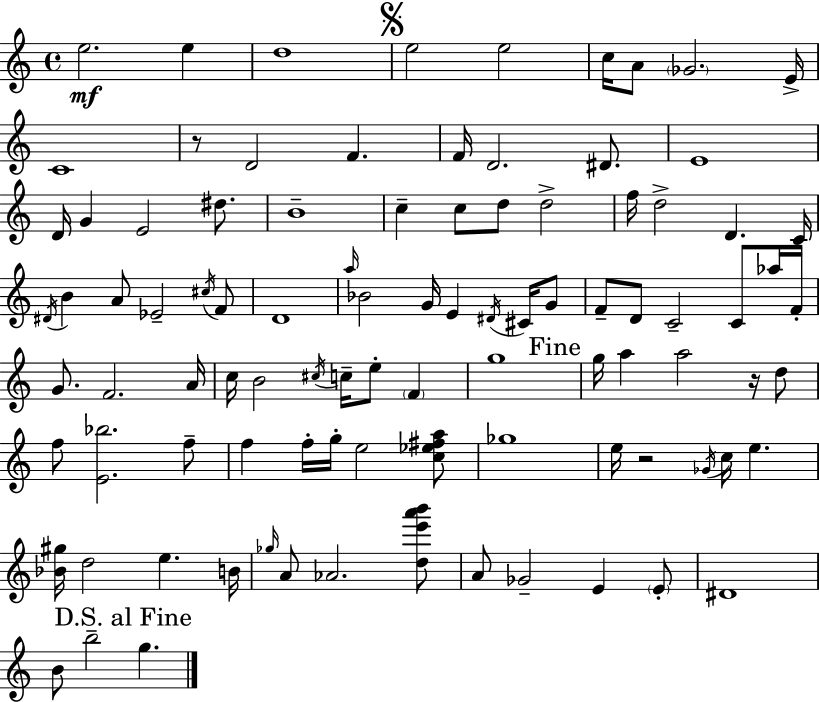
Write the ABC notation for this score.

X:1
T:
M:C
L:1/8
K:Am
!mf!e6 e2 | d8 !segno!| e4 e4 | c/2 A _G6 !accent!E/2 |
C8 | z D4 F3 | F/2 D6 ^D3/2 | E8 |
D/2 G2 E4 ^d3/2 | !tenuto!B8 | !tenuto!c2 c d !accent!d4 | f/2 !accent!d4 D3 C/2 |
{/^D/2} B2 A !tenuto!_E4 {/^c/2} F | D8 | {a/2} _B4 G/2 E2 {/^D/2} ^C/2 G | !tenuto!F D !tenuto!C4 C _a/2 .F/2 |
G3/2 F6 A/2 | c/2 B4 {/^c/2} !tenuto!=c/2 .e F2 | g8 "^Fine"| g/2 a2 a4 z/2 d |
f [E_b]6 !tenuto!f | f2 .f/2 .g/2 e4 [c_e^fa] | _g8 | e/2 z4 {/_G/2} c/2 e3 |
[_B^g]/2 d4 e3 =B/2 | {_g/2} A _A6 [de'=a'b'] | A !tenuto!_G4 E2 .E | ^D8 |
B !tenuto!b4 g3 "^D.S. al Fine"|]